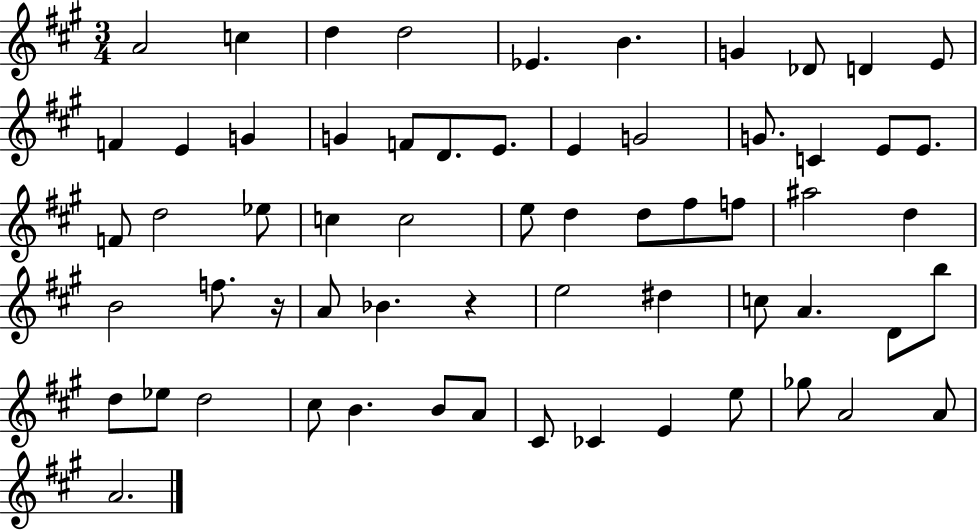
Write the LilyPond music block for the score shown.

{
  \clef treble
  \numericTimeSignature
  \time 3/4
  \key a \major
  a'2 c''4 | d''4 d''2 | ees'4. b'4. | g'4 des'8 d'4 e'8 | \break f'4 e'4 g'4 | g'4 f'8 d'8. e'8. | e'4 g'2 | g'8. c'4 e'8 e'8. | \break f'8 d''2 ees''8 | c''4 c''2 | e''8 d''4 d''8 fis''8 f''8 | ais''2 d''4 | \break b'2 f''8. r16 | a'8 bes'4. r4 | e''2 dis''4 | c''8 a'4. d'8 b''8 | \break d''8 ees''8 d''2 | cis''8 b'4. b'8 a'8 | cis'8 ces'4 e'4 e''8 | ges''8 a'2 a'8 | \break a'2. | \bar "|."
}